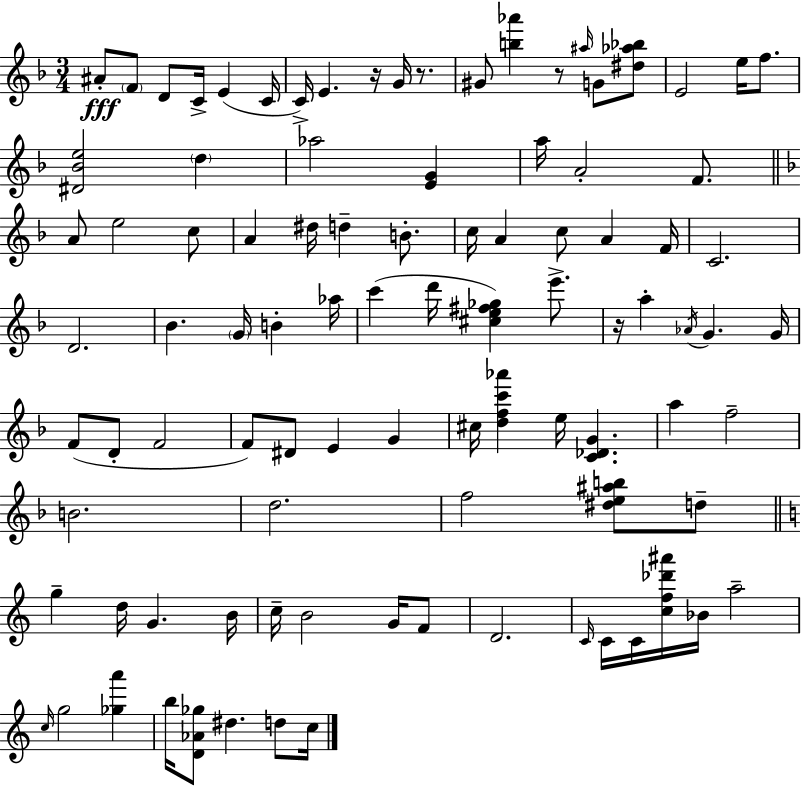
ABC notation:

X:1
T:
M:3/4
L:1/8
K:F
!fff!.^A F D !accent!C/2 (E2 C/2 | !accent!C/2) E3 z/2 G/2 z3/2 | ^G [=b_a']2 z {^a/2} =G [^d_a_b] | E4 e/2 f3/2 |
[^DBe]4 =d2 | _a4 [EG]2 | a/2 .A4 F3/2 ||
K:F
A e4 c | A2 ^d/2 !tenuto!=d2 .=B3/2 | c/2 A2 c A2 F/2 | C6 |
D6 | B3 G/2 .=B2 _a/2 | (c'2 d'/2 [^ce^f_g]2) !accent!e'3/2 | z/2 .a2 {/_A/2} G3 G/2 |
(F .D F4 | F) ^D E2 G2 | ^c/2 [df=c'_a']2 e/2 [=C_DG]3 | a2 !tenuto!f4 |
=B6 | d6 | f4 [^de^a=b] !tenuto!=d ||
K:Am
!tenuto!g2 d/2 G3 B/2 | !tenuto!c/2 B4 G/2 F | D6 | {C/2} C/2 C/2 [cf_d'^a']/2 _B/2 !tenuto!=a4 |
{c/2} g4 [_ga']2 | b/2 [D_A_g] ^d3 =d c/2 |]